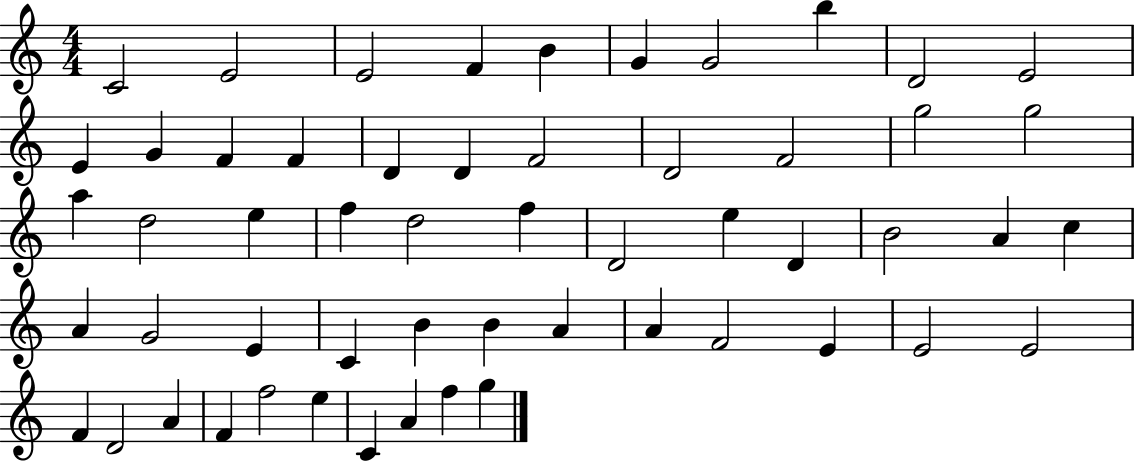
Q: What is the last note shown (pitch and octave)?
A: G5